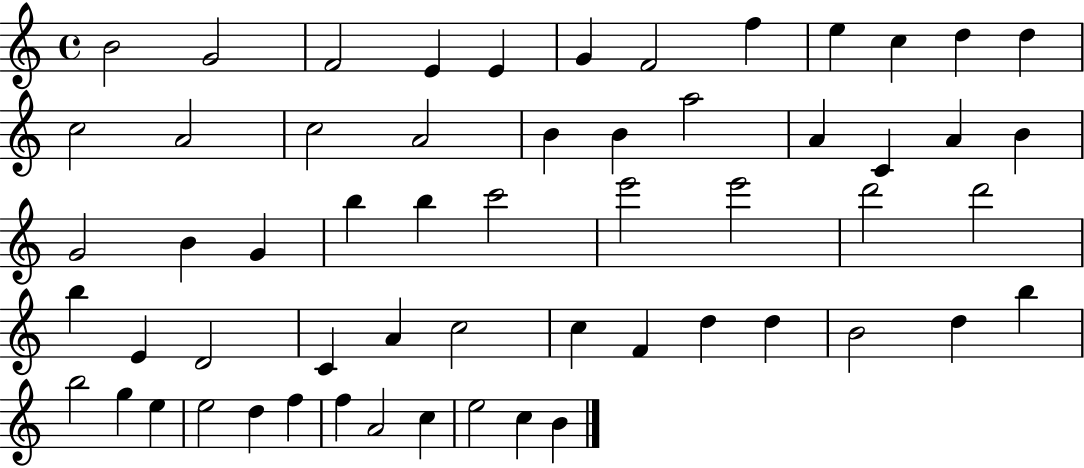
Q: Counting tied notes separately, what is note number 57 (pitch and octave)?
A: C5